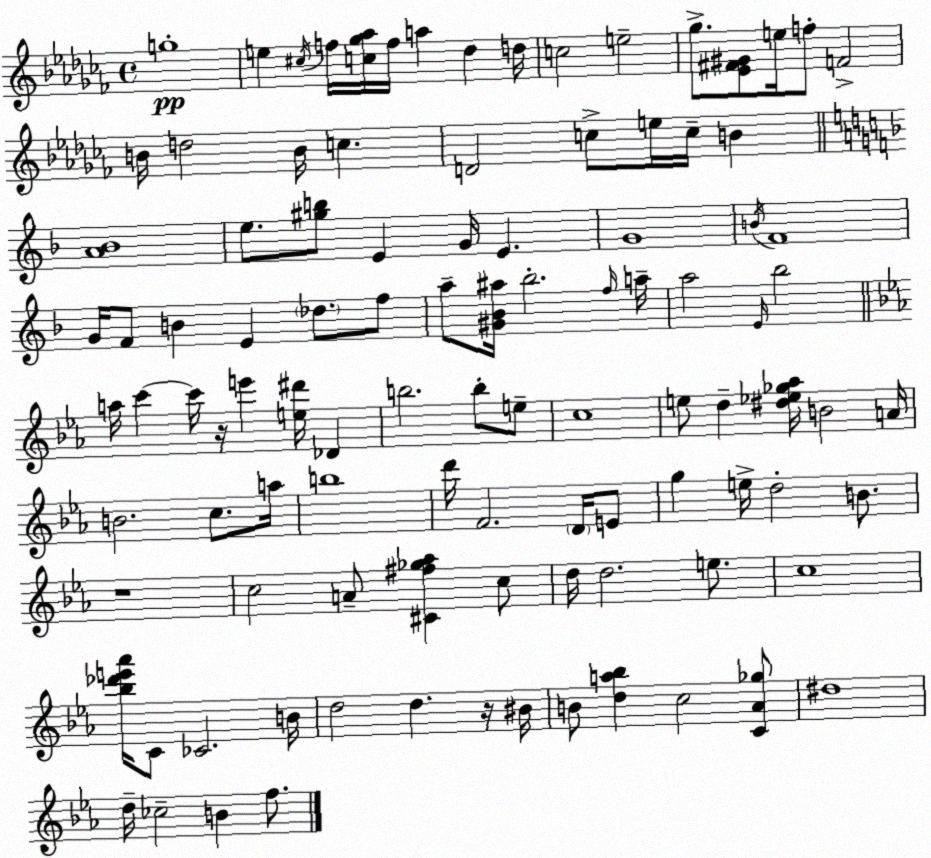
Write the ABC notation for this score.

X:1
T:
M:C
L:1/8
K:Abm
!pp!.=g8 | =e2 {/^c/2} =f/2 [=cga]/2 =f/2 =a2 d2 =d/2 | =c4 !tenuto!=e4 | !accent!g3/2 [E^F^G] =e/2 .=f !accent!=F4 |
=B/2 =d4 =B/2 =c3 | =D4 !accent!=c =e/2 !tenuto!=c/2 =B2 ||
K:Dm
[AB]8 | e3/2 [^g=b] E2 =G/2 E3 | G8 | {/=B/2} F8 |
G/2 F =B2 E2 _d3/2 f | !tenuto!a [^GB^a]/2 .b6 {f/2} !tenuto!=a/2 | a4 {E/2} b4 ||
K:Cm
=a/2 c'2- c'/2 z/2 =e'2 [=e^d']/2 _D2 | =b6 .=b !tenuto!=e | c8 | =e !tenuto!d2 [^d_e_ga]/2 =B4 =A/2 |
=B6 c3/2 =a/2 | =b8 | d'/2 F6 D/2 =E | g2 !accent!=e/2 .d4 =B3/2 |
z8 | c4 !tenuto!=A [^C^f_g_a]2 =c | d/2 d6 =e3/2 | c8 |
[b_d'=e'a']/2 C _C6 =B/2 | d4 d3 z/2 ^B/2 | =B [d=a_b]2 c4 [C_A_g] | ^d8 |
!tenuto!d/2 !tenuto!_c4 =B2 f3/2 |]